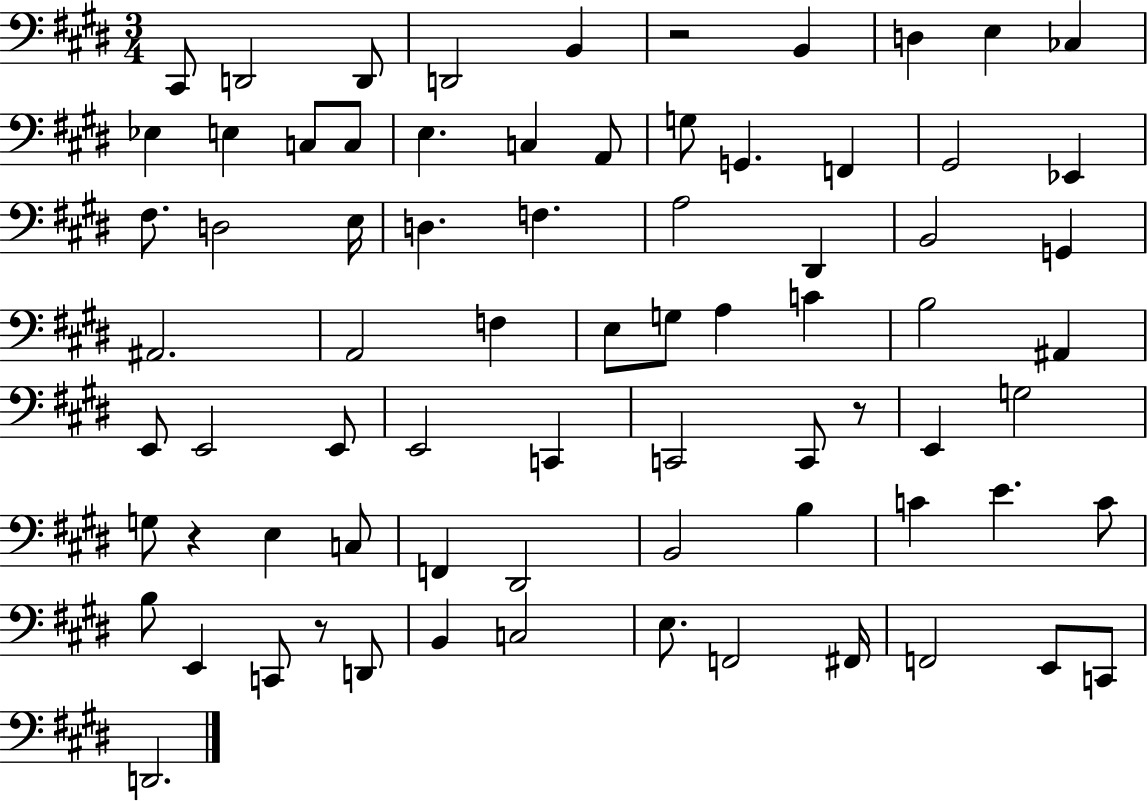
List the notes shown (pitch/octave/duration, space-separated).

C#2/e D2/h D2/e D2/h B2/q R/h B2/q D3/q E3/q Cb3/q Eb3/q E3/q C3/e C3/e E3/q. C3/q A2/e G3/e G2/q. F2/q G#2/h Eb2/q F#3/e. D3/h E3/s D3/q. F3/q. A3/h D#2/q B2/h G2/q A#2/h. A2/h F3/q E3/e G3/e A3/q C4/q B3/h A#2/q E2/e E2/h E2/e E2/h C2/q C2/h C2/e R/e E2/q G3/h G3/e R/q E3/q C3/e F2/q D#2/h B2/h B3/q C4/q E4/q. C4/e B3/e E2/q C2/e R/e D2/e B2/q C3/h E3/e. F2/h F#2/s F2/h E2/e C2/e D2/h.